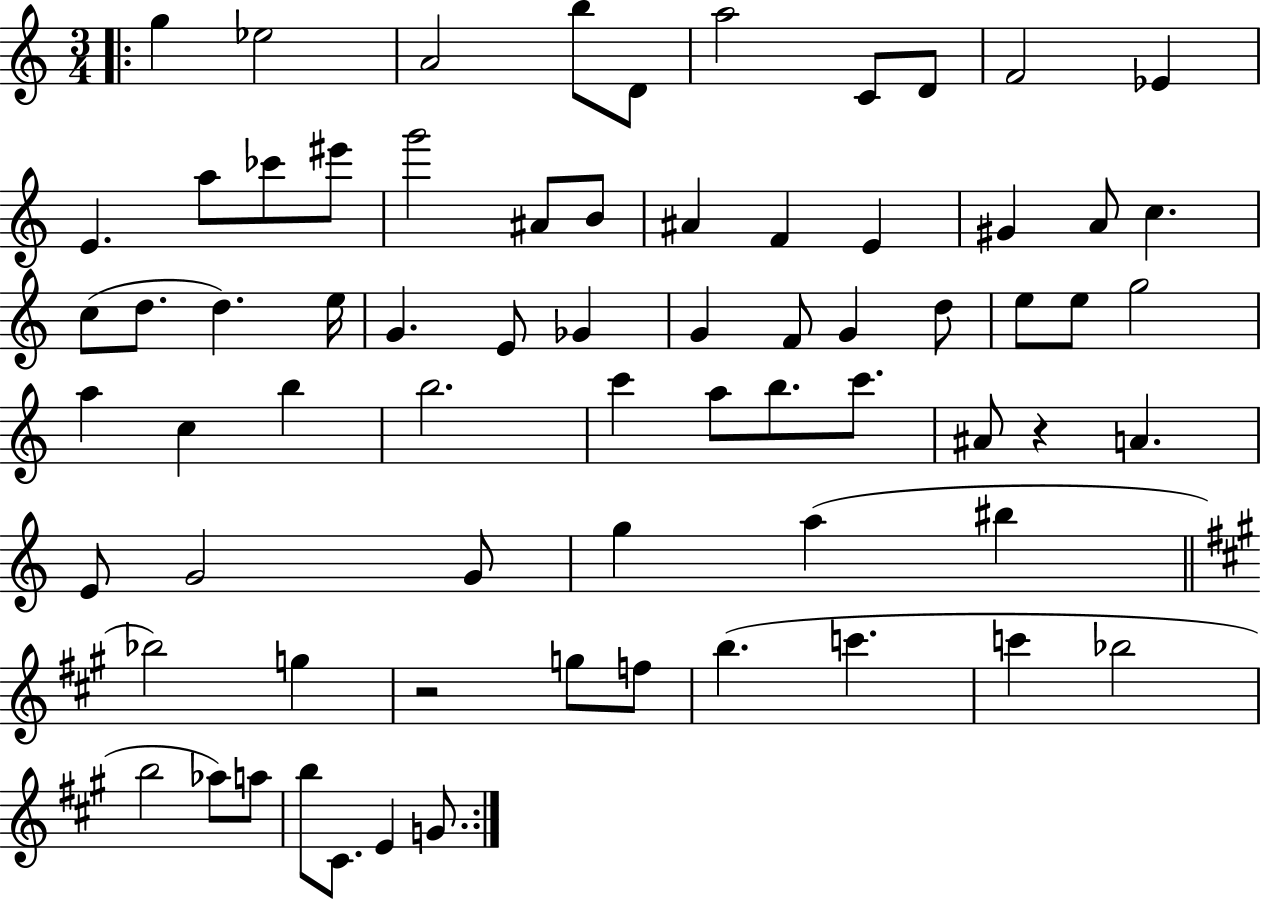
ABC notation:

X:1
T:
M:3/4
L:1/8
K:C
|: g2 _e4 | A4 b D | a4 C D | F4 _E2 |
E3 a _c' ^e' | g'4 ^A B | ^A2 F2 E2 | ^G2 A c3 |
(c d3/2 d3) e/2 | G3 E _G2 | G2 F G2 d | e e g4 |
a2 c2 b2 | b6 | c'2 a b3/2 c'3/2 | ^A z2 =A3 |
E G4 G | g2 (a2 ^b2 ||
K:A
_b4) =g2 | z4 =g =f | (b3 =c'3 | =c'2 _b4 |
b4 _a) =a | b C3/2 E2 =G3/2 :|